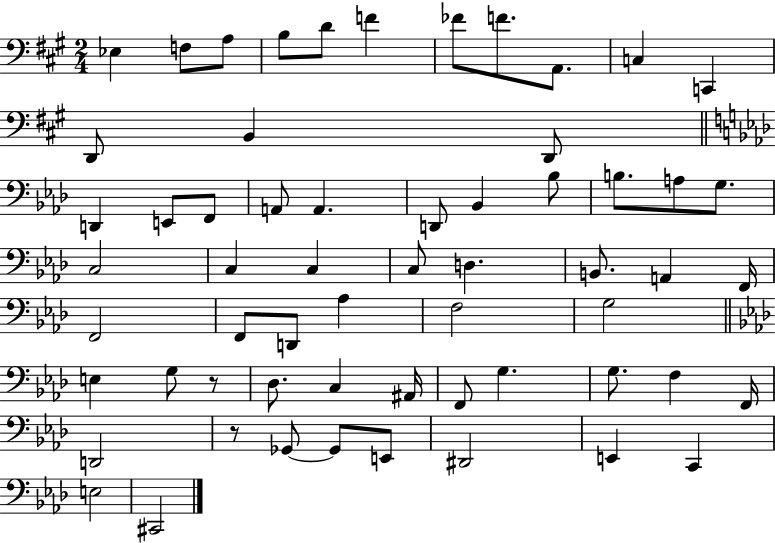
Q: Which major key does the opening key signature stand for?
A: A major